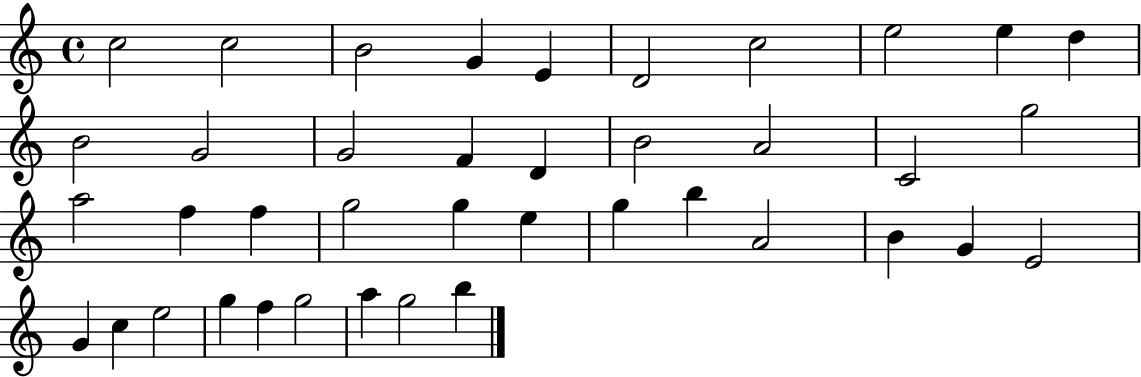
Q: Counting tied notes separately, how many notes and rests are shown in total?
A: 40